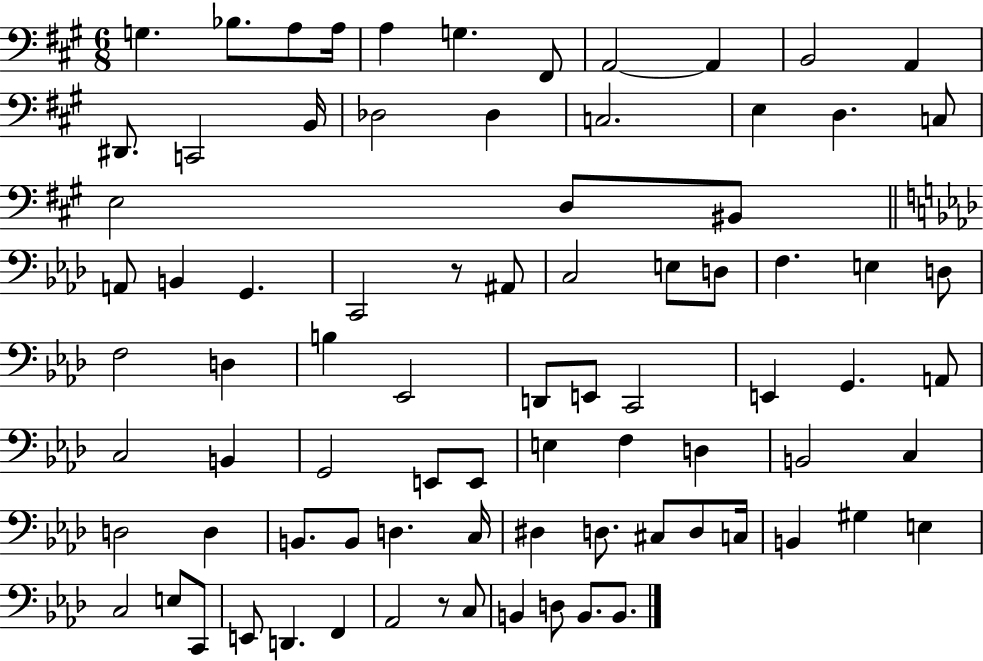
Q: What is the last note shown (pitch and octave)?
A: B2